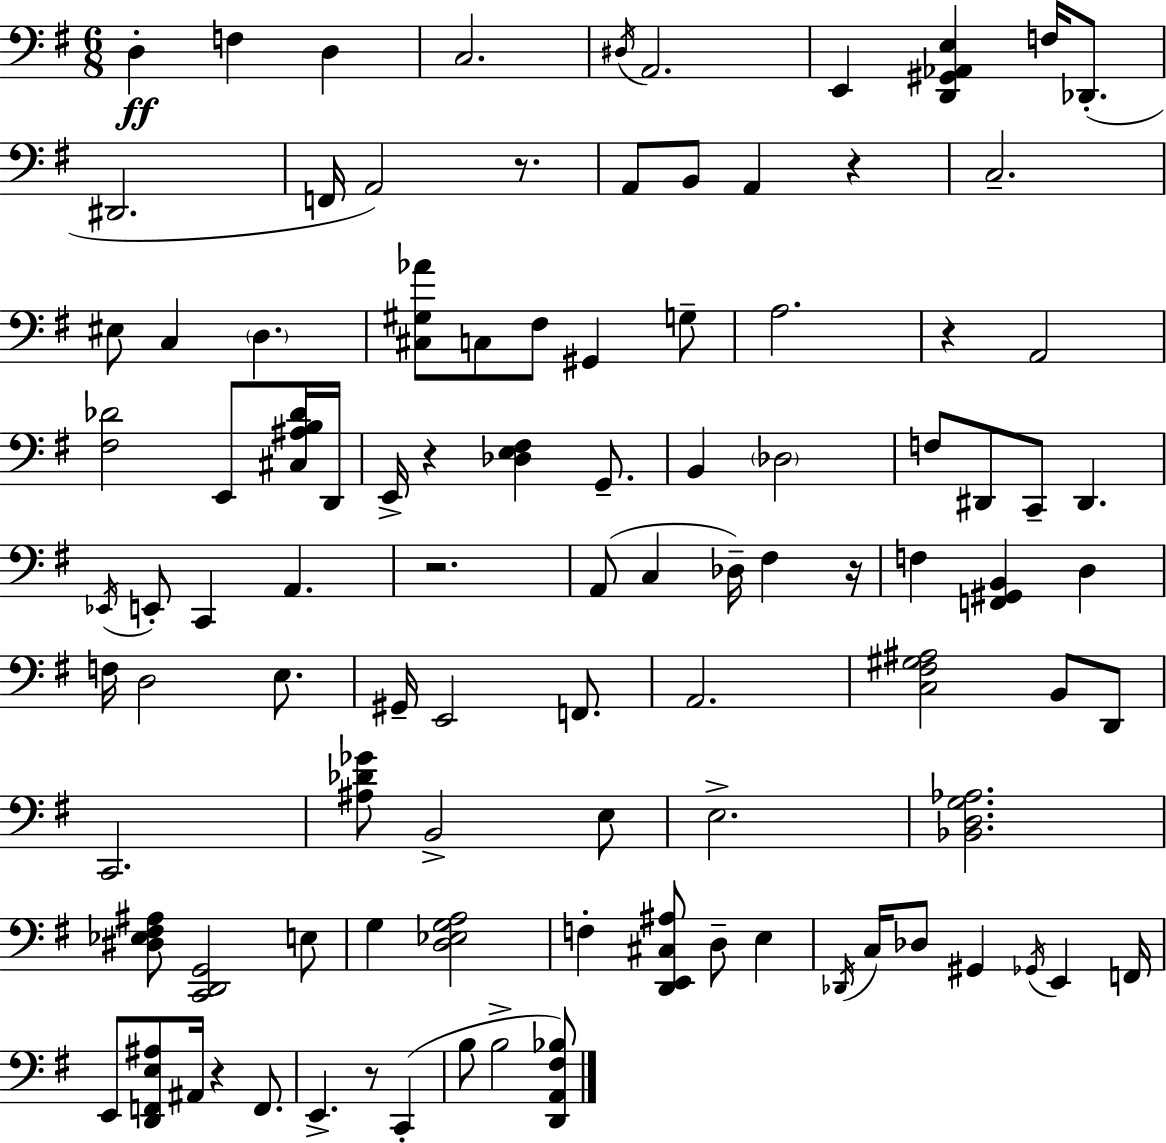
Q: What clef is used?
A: bass